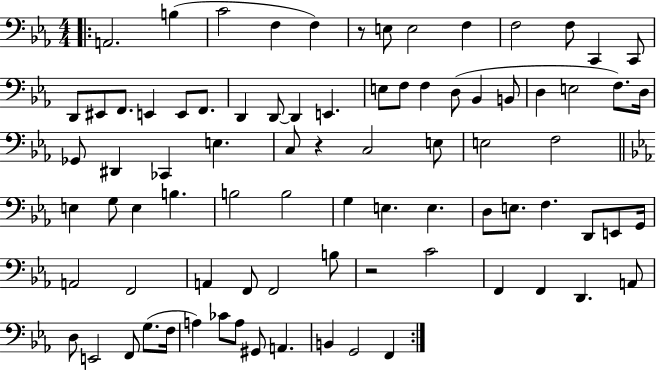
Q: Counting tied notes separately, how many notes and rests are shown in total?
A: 83